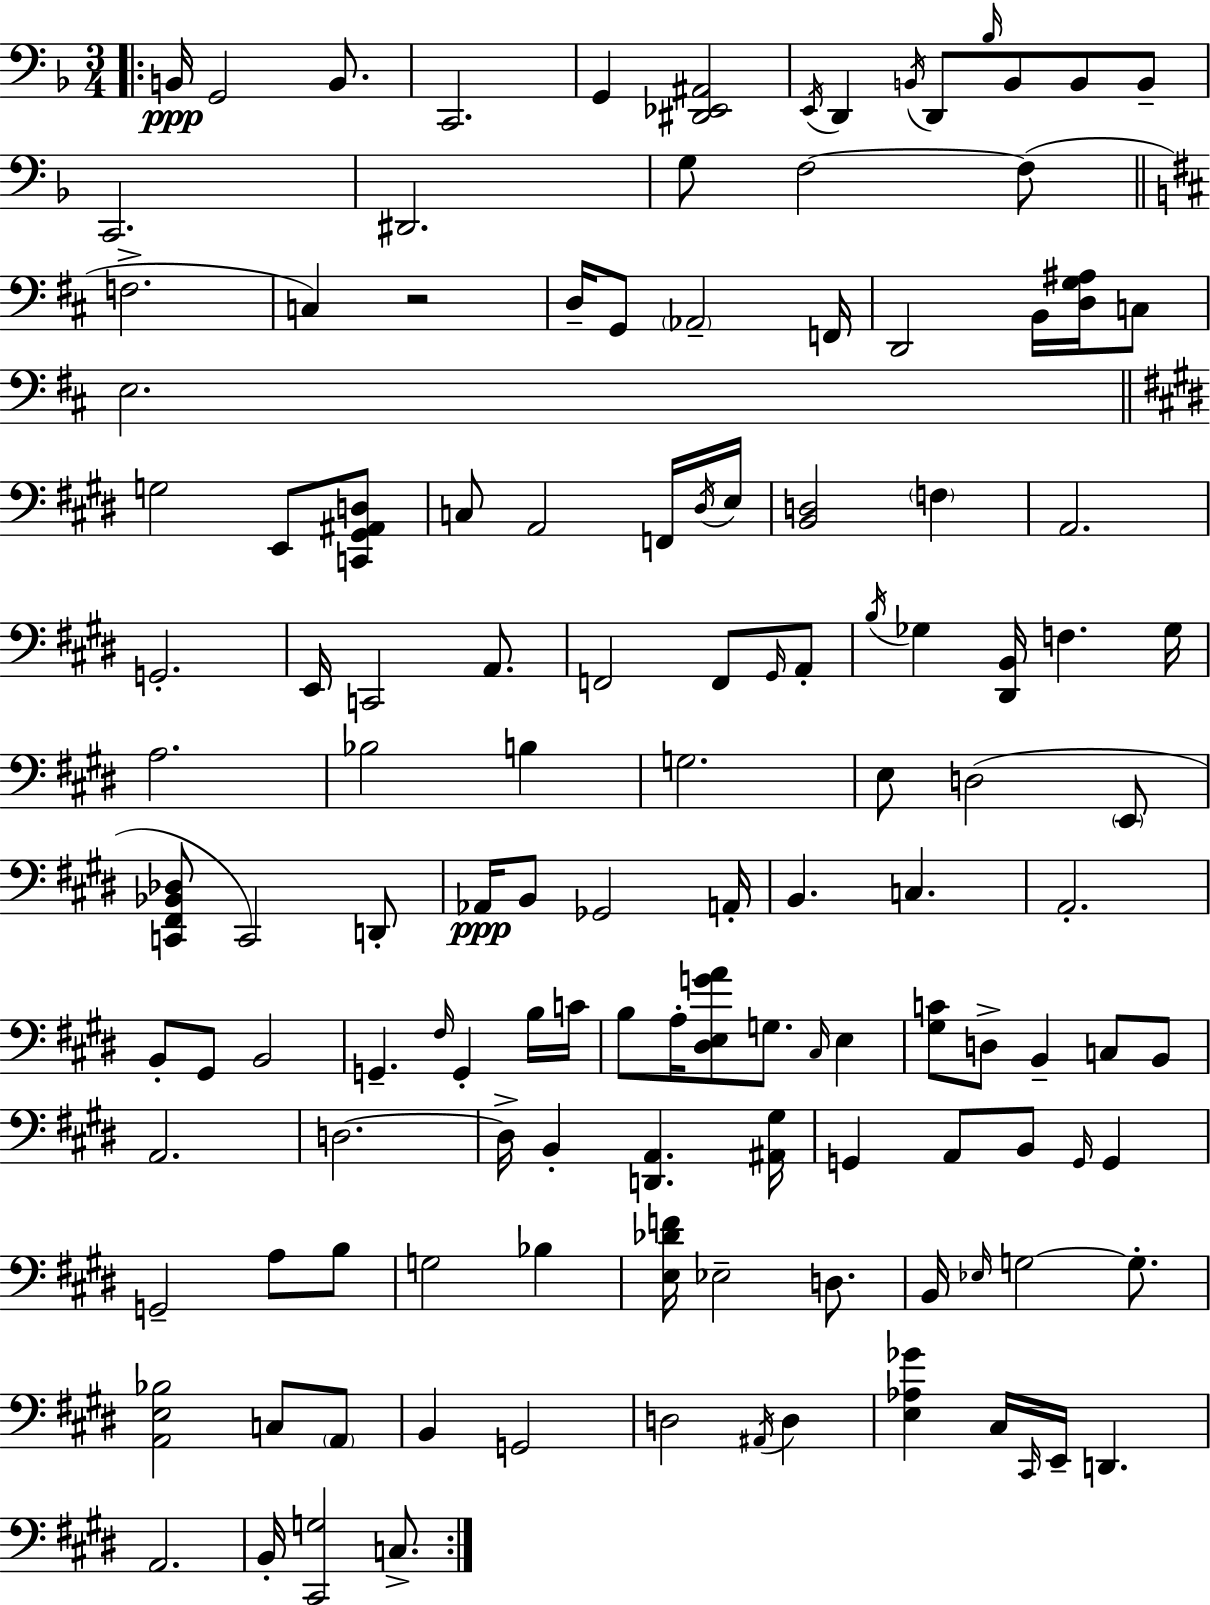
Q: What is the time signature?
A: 3/4